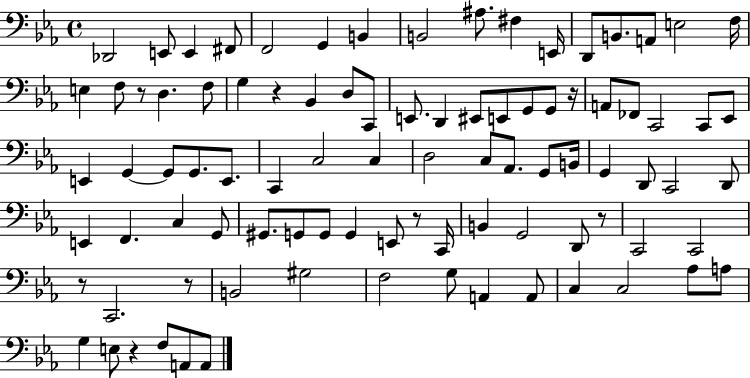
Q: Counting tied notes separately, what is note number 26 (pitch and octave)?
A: D2